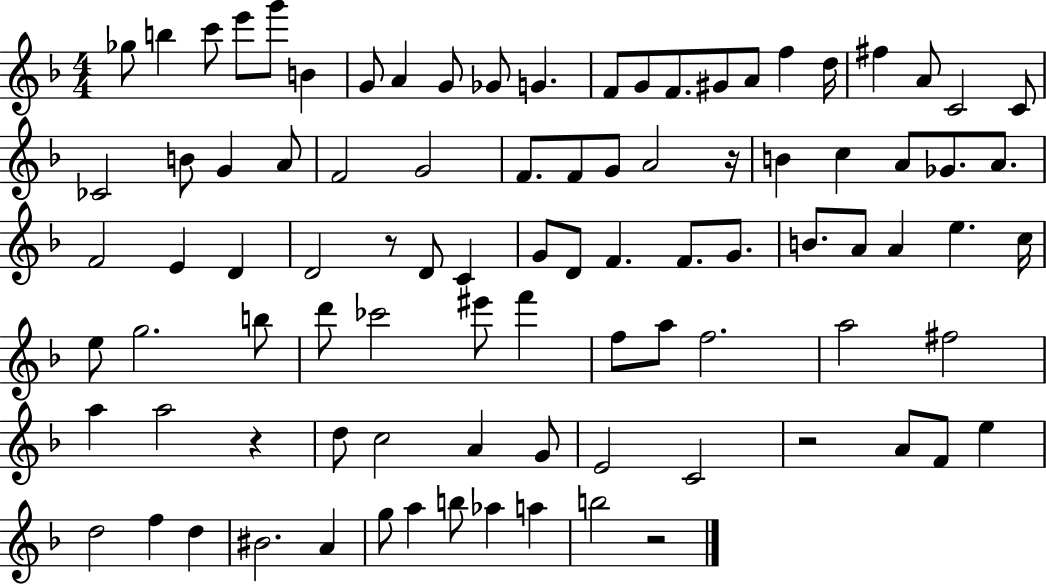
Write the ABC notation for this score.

X:1
T:
M:4/4
L:1/8
K:F
_g =b2 c' e' =g' =B2 | G A2 G _G =G3 | F G F3/2 ^G A f2 d/2 | ^f2 A C4 C |
_C4 =B G2 A | F4 G4 | F3/2 F G A4 z/2 | =B2 c2 A _G3/2 A3/2 |
F4 E2 D2 | D4 z D C2 | G D F3 F3/2 G3/2 | =B3/2 A A2 e3 c/2 |
e g6 =b | d' _c'4 ^e' f'2 | f a f6 | a4 ^f4 |
a2 a4 z2 | d c4 A2 G | E4 C4 | z4 A F e2 |
d4 f2 d2 | ^B6 A2 | g a2 =b _a2 =a2 | =b4 z4 |]